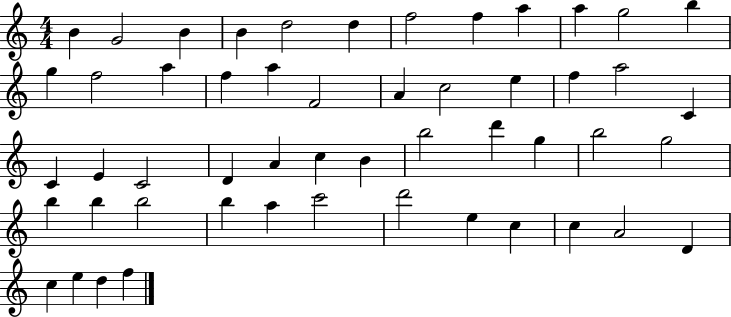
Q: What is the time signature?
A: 4/4